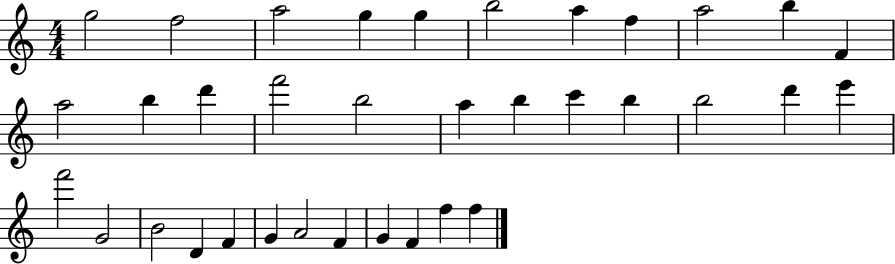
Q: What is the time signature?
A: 4/4